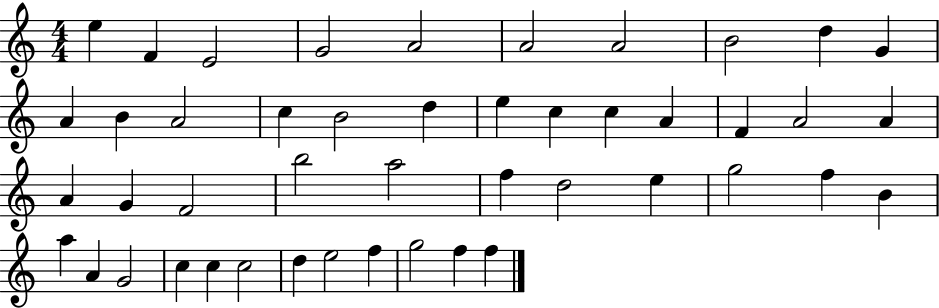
{
  \clef treble
  \numericTimeSignature
  \time 4/4
  \key c \major
  e''4 f'4 e'2 | g'2 a'2 | a'2 a'2 | b'2 d''4 g'4 | \break a'4 b'4 a'2 | c''4 b'2 d''4 | e''4 c''4 c''4 a'4 | f'4 a'2 a'4 | \break a'4 g'4 f'2 | b''2 a''2 | f''4 d''2 e''4 | g''2 f''4 b'4 | \break a''4 a'4 g'2 | c''4 c''4 c''2 | d''4 e''2 f''4 | g''2 f''4 f''4 | \break \bar "|."
}